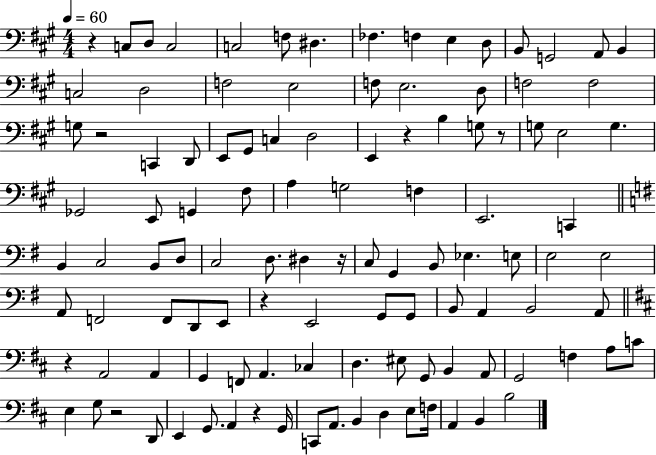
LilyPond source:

{
  \clef bass
  \numericTimeSignature
  \time 4/4
  \key a \major
  \tempo 4 = 60
  r4 c8 d8 c2 | c2 f8 dis4. | fes4. f4 e4 d8 | b,8 g,2 a,8 b,4 | \break c2 d2 | f2 e2 | f8 e2. d8 | f2 f2 | \break g8 r2 c,4 d,8 | e,8 gis,8 c4 d2 | e,4 r4 b4 g8 r8 | g8 e2 g4. | \break ges,2 e,8 g,4 fis8 | a4 g2 f4 | e,2. c,4 | \bar "||" \break \key g \major b,4 c2 b,8 d8 | c2 d8. dis4 r16 | c8 g,4 b,8 ees4. e8 | e2 e2 | \break a,8 f,2 f,8 d,8 e,8 | r4 e,2 g,8 g,8 | b,8 a,4 b,2 a,8 | \bar "||" \break \key b \minor r4 a,2 a,4 | g,4 f,8 a,4. ces4 | d4. eis8 g,8 b,4 a,8 | g,2 f4 a8 c'8 | \break e4 g8 r2 d,8 | e,4 g,8. a,4 r4 g,16 | c,8 a,8. b,4 d4 e8 f16 | a,4 b,4 b2 | \break \bar "|."
}